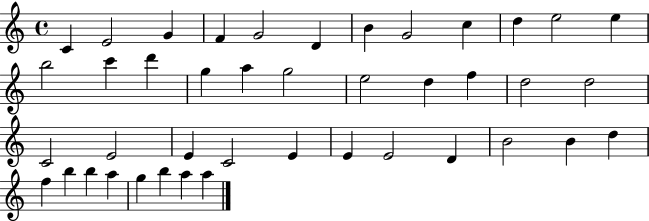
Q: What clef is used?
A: treble